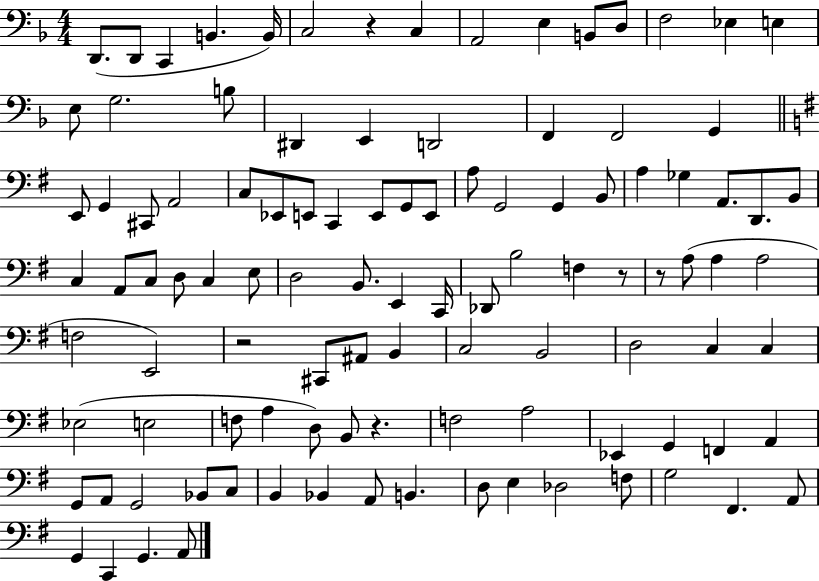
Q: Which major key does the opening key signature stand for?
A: F major